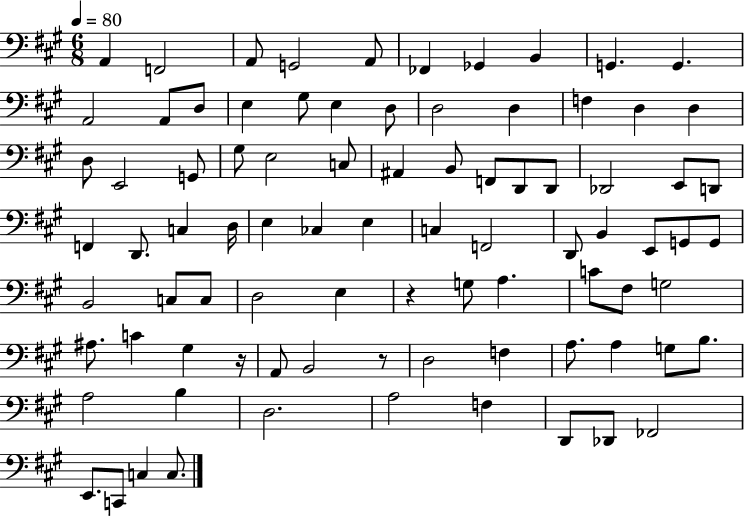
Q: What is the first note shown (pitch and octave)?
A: A2